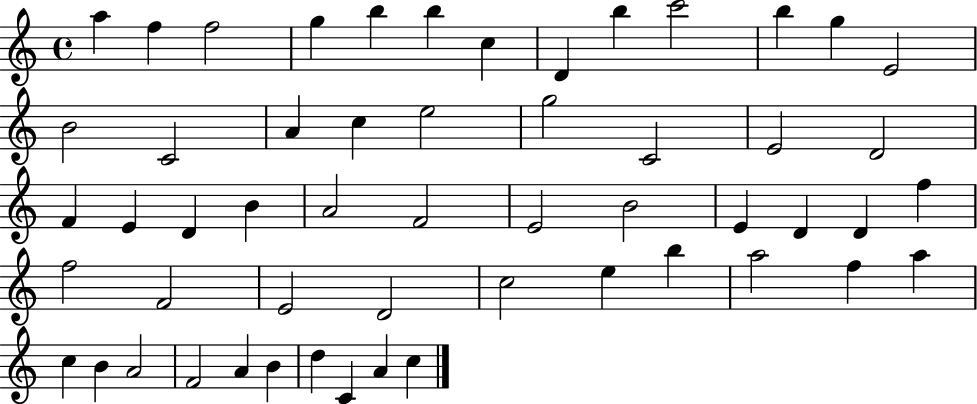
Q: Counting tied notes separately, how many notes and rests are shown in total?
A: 54